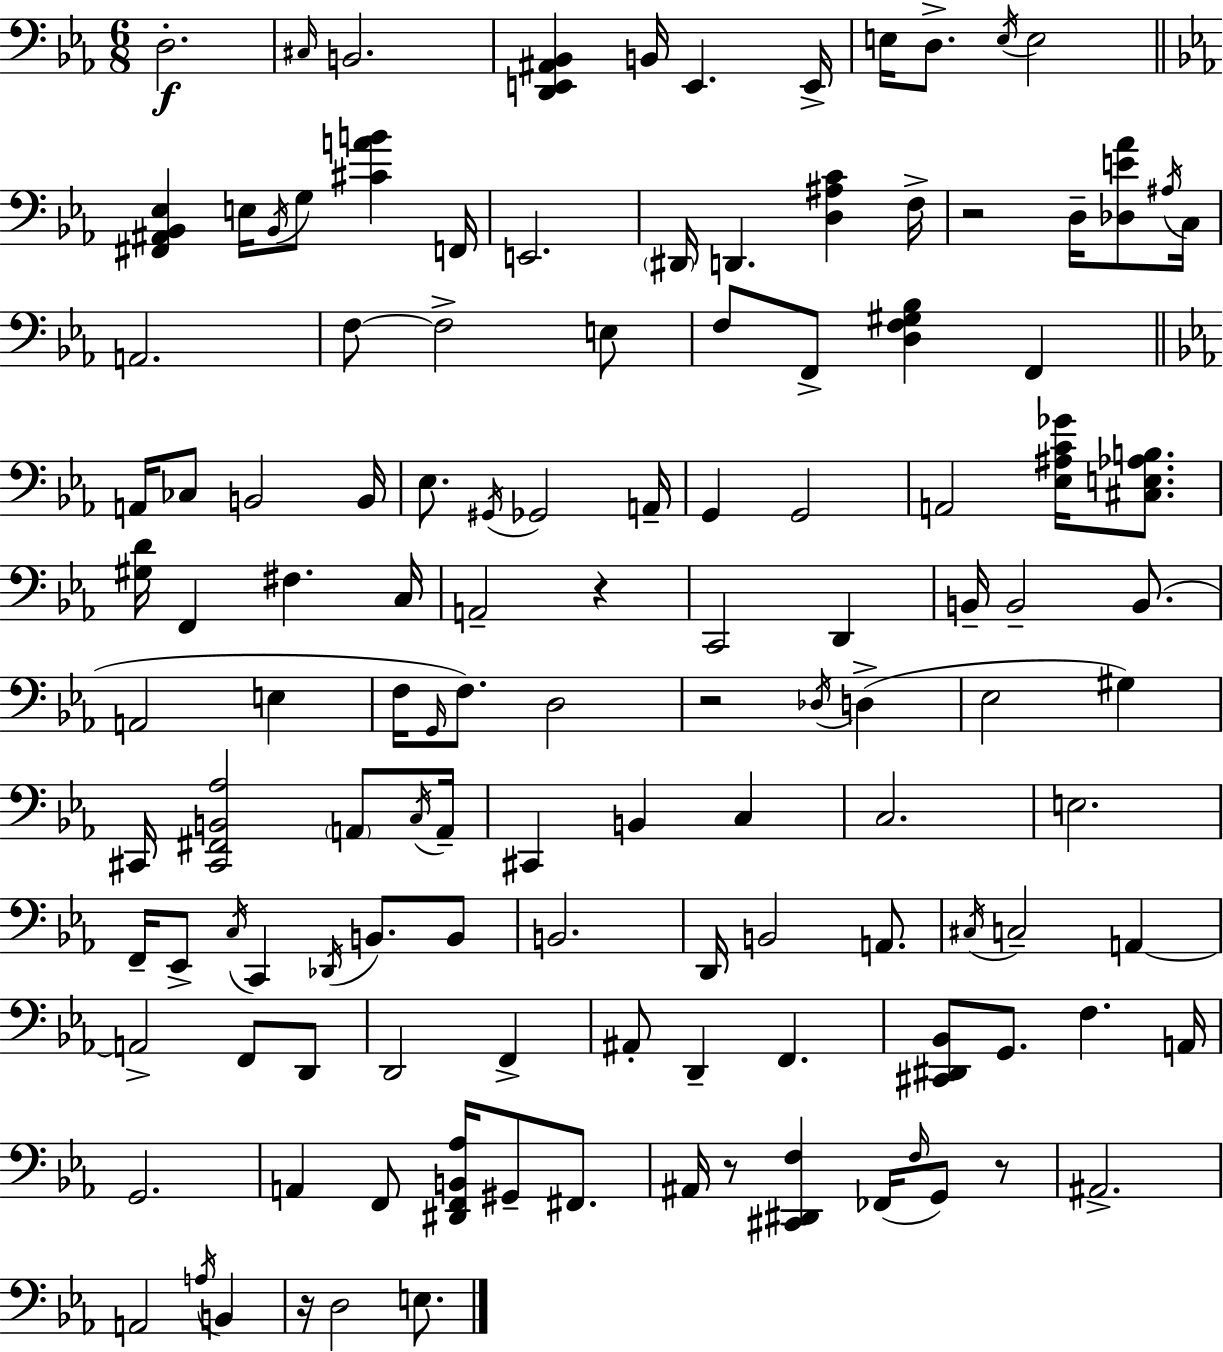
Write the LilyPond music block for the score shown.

{
  \clef bass
  \numericTimeSignature
  \time 6/8
  \key ees \major
  d2.-.\f | \grace { cis16 } b,2. | <d, e, ais, bes,>4 b,16 e,4. e,16-> | e16 d8.-> \acciaccatura { e16 } e2 | \break \bar "||" \break \key ees \major <fis, ais, bes, ees>4 e16 \acciaccatura { bes,16 } g8 <cis' a' b'>4 f,16 | e,2. | \parenthesize dis,16 d,4. <d ais c'>4 f16-> | r2 d16-- <des e' aes'>8 \acciaccatura { ais16 } c16 | \break a,2. | f8~ f2-> e8 | f8 f,8-> <d f gis bes>4 f,4 | \bar "||" \break \key ees \major a,16 ces8 b,2 b,16 | ees8. \acciaccatura { gis,16 } ges,2 a,16-- | g,4 g,2 | a,2 <ees ais c' ges'>16 <cis e aes b>8. | \break <gis d'>16 f,4 fis4. c16 | a,2-- r4 | c,2 d,4 | b,16-- b,2-- b,8.( | \break a,2 e4 | f16 \grace { g,16 } f8.) d2 | r2 \acciaccatura { des16 } d4->( | ees2 gis4) | \break cis,16 <cis, fis, b, aes>2 \parenthesize a,8 \acciaccatura { c16 } a,16-- | cis,4 b,4 c4 | c2. | e2. | \break f,16-- ees,8-> \acciaccatura { c16 } c,4 \acciaccatura { des,16 } b,8. b,8 | b,2. | d,16 b,2 a,8. | \acciaccatura { cis16 } c2-- a,4~ | \break a,2-> f,8 d,8 | d,2 f,4-> | ais,8-. d,4-- f,4. | <cis, dis, bes,>8 g,8. f4. a,16 | \break g,2. | a,4 f,8 <dis, f, b, aes>16 gis,8-- fis,8. | ais,16 r8 <cis, dis, f>4 fes,16( \grace { f16 } g,8) r8 | ais,2.-> | \break a,2 \acciaccatura { a16 } b,4 | r16 d2 e8. | \bar "|."
}